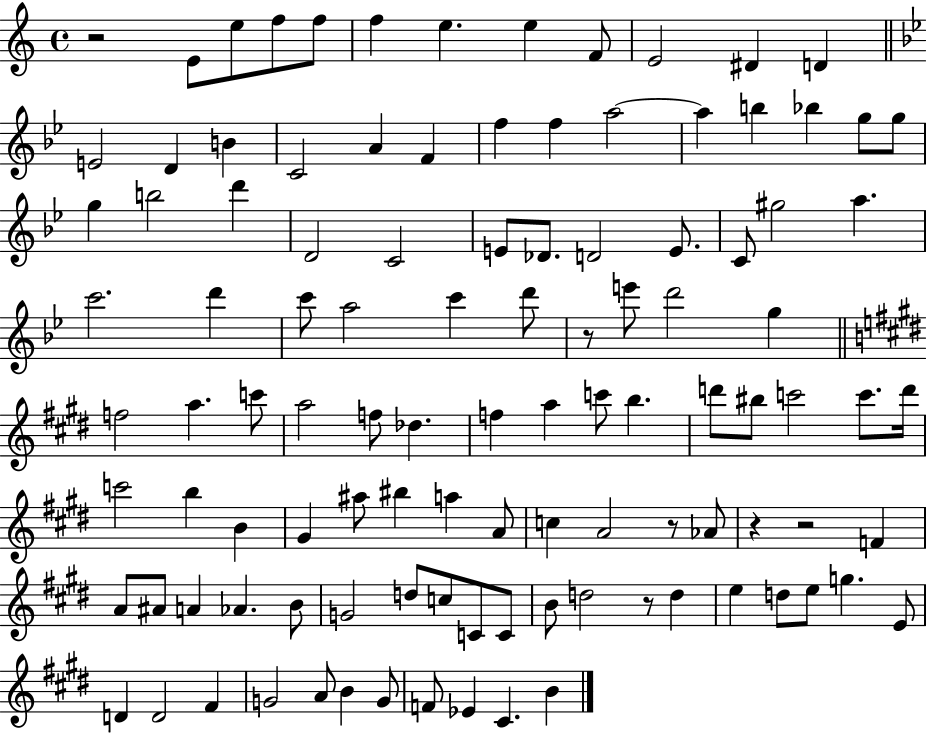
{
  \clef treble
  \time 4/4
  \defaultTimeSignature
  \key c \major
  r2 e'8 e''8 f''8 f''8 | f''4 e''4. e''4 f'8 | e'2 dis'4 d'4 | \bar "||" \break \key bes \major e'2 d'4 b'4 | c'2 a'4 f'4 | f''4 f''4 a''2~ | a''4 b''4 bes''4 g''8 g''8 | \break g''4 b''2 d'''4 | d'2 c'2 | e'8 des'8. d'2 e'8. | c'8 gis''2 a''4. | \break c'''2. d'''4 | c'''8 a''2 c'''4 d'''8 | r8 e'''8 d'''2 g''4 | \bar "||" \break \key e \major f''2 a''4. c'''8 | a''2 f''8 des''4. | f''4 a''4 c'''8 b''4. | d'''8 bis''8 c'''2 c'''8. d'''16 | \break c'''2 b''4 b'4 | gis'4 ais''8 bis''4 a''4 a'8 | c''4 a'2 r8 aes'8 | r4 r2 f'4 | \break a'8 ais'8 a'4 aes'4. b'8 | g'2 d''8 c''8 c'8 c'8 | b'8 d''2 r8 d''4 | e''4 d''8 e''8 g''4. e'8 | \break d'4 d'2 fis'4 | g'2 a'8 b'4 g'8 | f'8 ees'4 cis'4. b'4 | \bar "|."
}